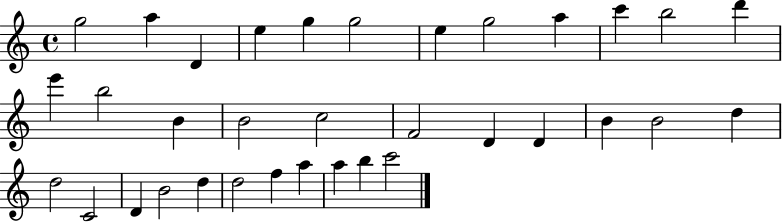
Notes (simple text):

G5/h A5/q D4/q E5/q G5/q G5/h E5/q G5/h A5/q C6/q B5/h D6/q E6/q B5/h B4/q B4/h C5/h F4/h D4/q D4/q B4/q B4/h D5/q D5/h C4/h D4/q B4/h D5/q D5/h F5/q A5/q A5/q B5/q C6/h